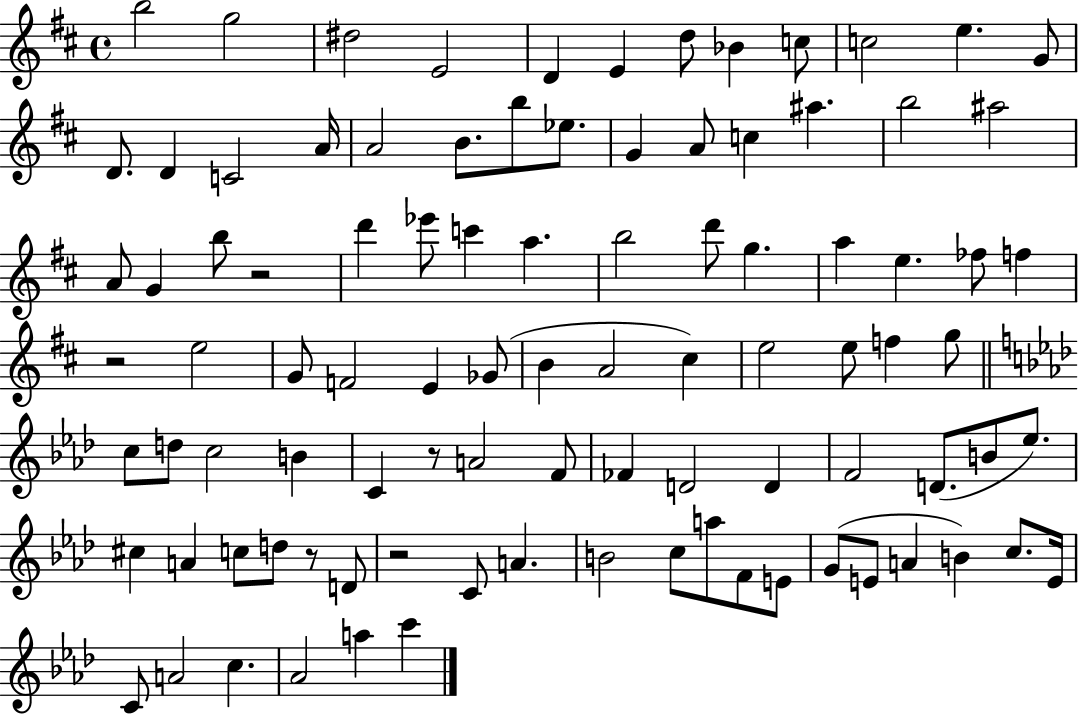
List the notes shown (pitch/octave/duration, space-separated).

B5/h G5/h D#5/h E4/h D4/q E4/q D5/e Bb4/q C5/e C5/h E5/q. G4/e D4/e. D4/q C4/h A4/s A4/h B4/e. B5/e Eb5/e. G4/q A4/e C5/q A#5/q. B5/h A#5/h A4/e G4/q B5/e R/h D6/q Eb6/e C6/q A5/q. B5/h D6/e G5/q. A5/q E5/q. Fb5/e F5/q R/h E5/h G4/e F4/h E4/q Gb4/e B4/q A4/h C#5/q E5/h E5/e F5/q G5/e C5/e D5/e C5/h B4/q C4/q R/e A4/h F4/e Fb4/q D4/h D4/q F4/h D4/e. B4/e Eb5/e. C#5/q A4/q C5/e D5/e R/e D4/e R/h C4/e A4/q. B4/h C5/e A5/e F4/e E4/e G4/e E4/e A4/q B4/q C5/e. E4/s C4/e A4/h C5/q. Ab4/h A5/q C6/q